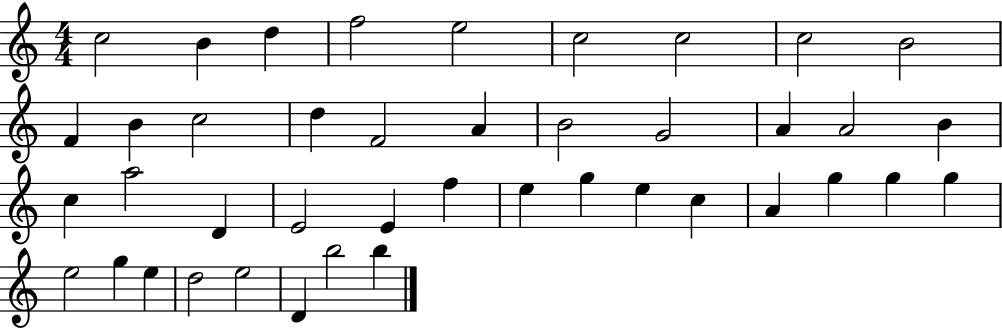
{
  \clef treble
  \numericTimeSignature
  \time 4/4
  \key c \major
  c''2 b'4 d''4 | f''2 e''2 | c''2 c''2 | c''2 b'2 | \break f'4 b'4 c''2 | d''4 f'2 a'4 | b'2 g'2 | a'4 a'2 b'4 | \break c''4 a''2 d'4 | e'2 e'4 f''4 | e''4 g''4 e''4 c''4 | a'4 g''4 g''4 g''4 | \break e''2 g''4 e''4 | d''2 e''2 | d'4 b''2 b''4 | \bar "|."
}